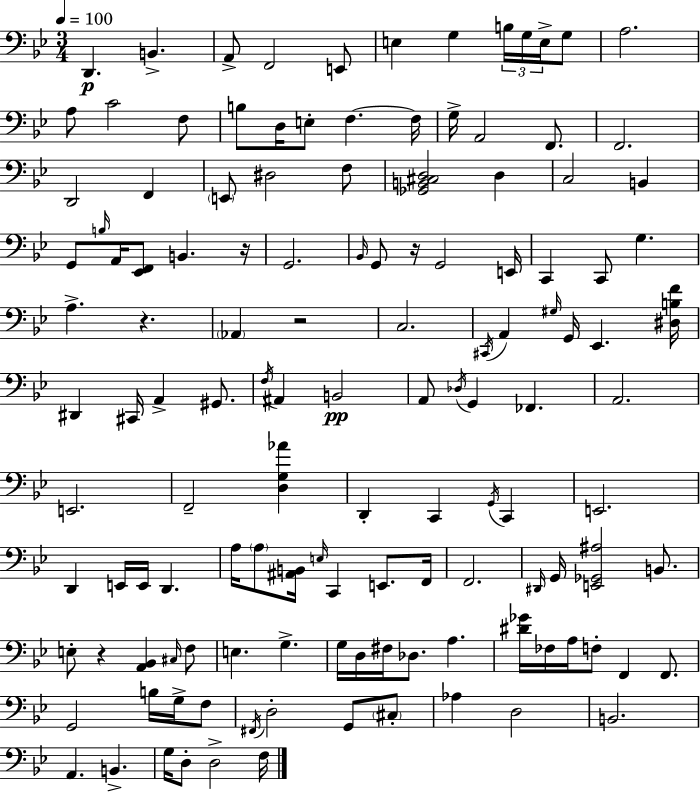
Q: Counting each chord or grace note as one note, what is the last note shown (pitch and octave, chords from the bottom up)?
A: F3